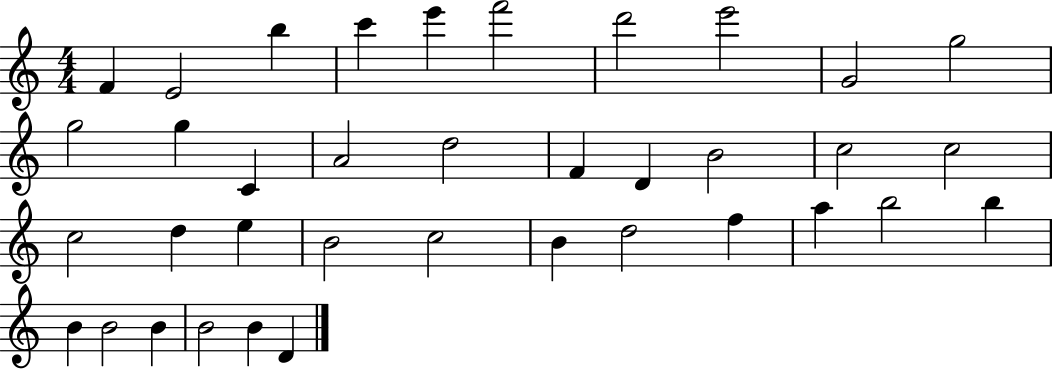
{
  \clef treble
  \numericTimeSignature
  \time 4/4
  \key c \major
  f'4 e'2 b''4 | c'''4 e'''4 f'''2 | d'''2 e'''2 | g'2 g''2 | \break g''2 g''4 c'4 | a'2 d''2 | f'4 d'4 b'2 | c''2 c''2 | \break c''2 d''4 e''4 | b'2 c''2 | b'4 d''2 f''4 | a''4 b''2 b''4 | \break b'4 b'2 b'4 | b'2 b'4 d'4 | \bar "|."
}